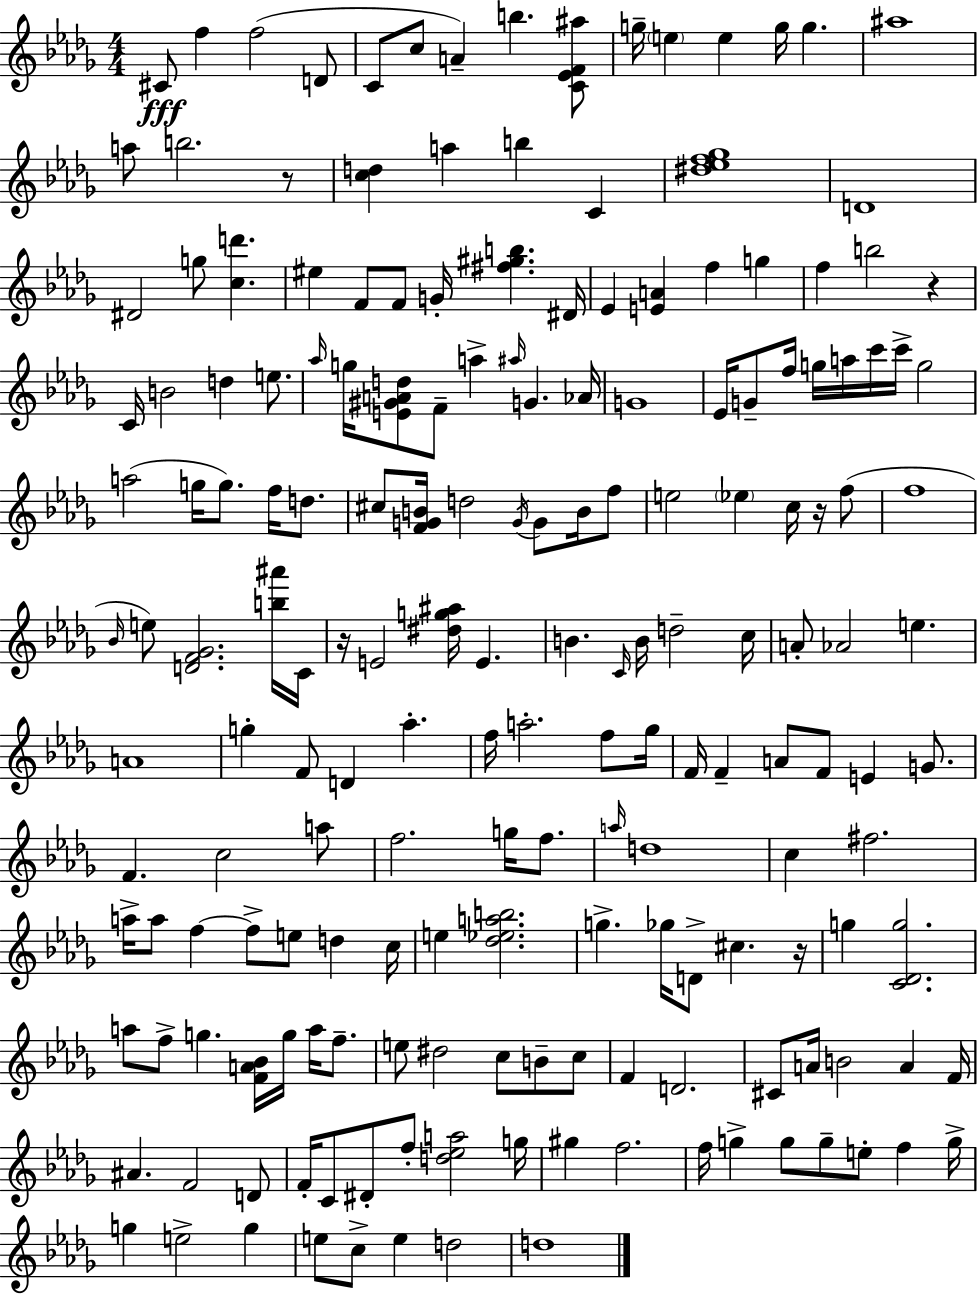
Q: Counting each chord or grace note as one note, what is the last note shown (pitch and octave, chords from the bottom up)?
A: D5